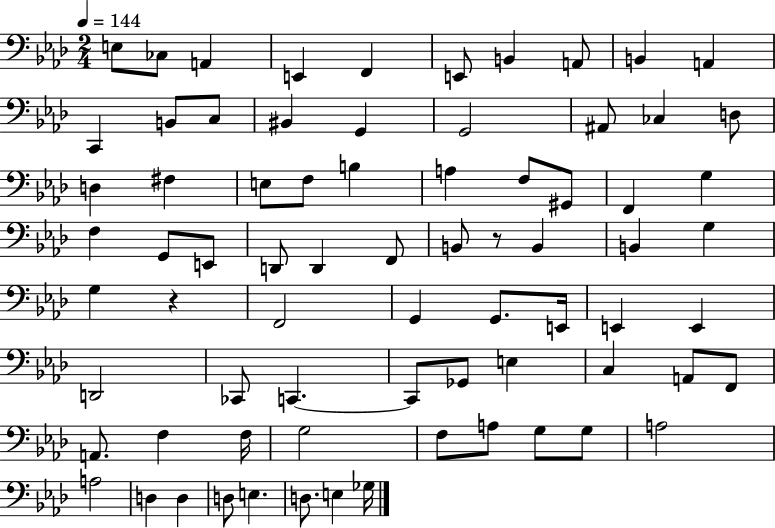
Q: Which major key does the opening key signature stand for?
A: Ab major